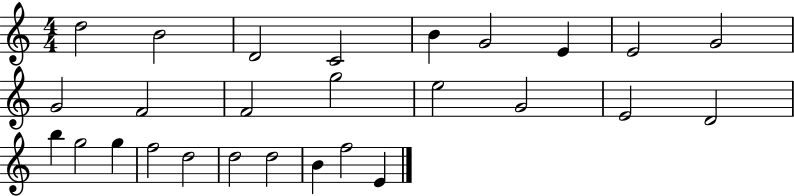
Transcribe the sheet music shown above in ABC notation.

X:1
T:
M:4/4
L:1/8
K:C
d4 B4 | D4 C4 | B2 G4 E2 | E4 G4 |
G4 F4 | F4 g4 | e4 G4 | E4 D4 |
b2 g4 g2 | f4 d4 | d4 d4 | B2 f4 E2 |]